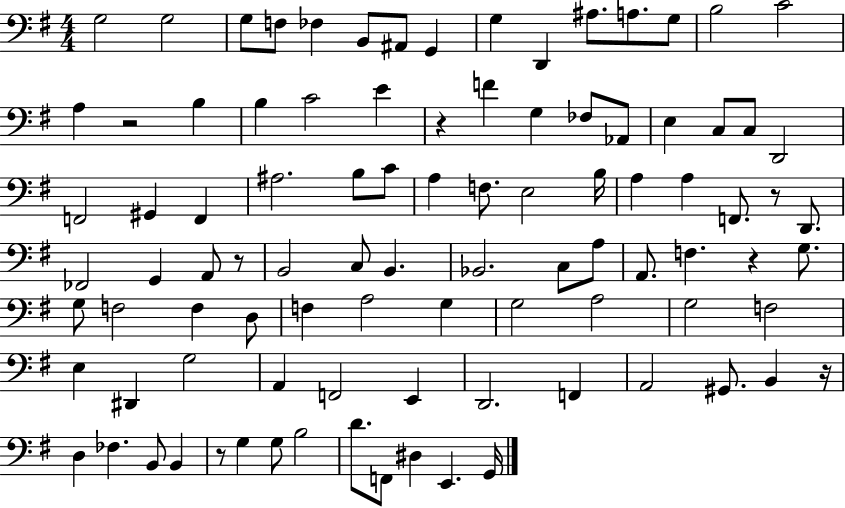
G3/h G3/h G3/e F3/e Fb3/q B2/e A#2/e G2/q G3/q D2/q A#3/e. A3/e. G3/e B3/h C4/h A3/q R/h B3/q B3/q C4/h E4/q R/q F4/q G3/q Fb3/e Ab2/e E3/q C3/e C3/e D2/h F2/h G#2/q F2/q A#3/h. B3/e C4/e A3/q F3/e. E3/h B3/s A3/q A3/q F2/e. R/e D2/e. Fb2/h G2/q A2/e R/e B2/h C3/e B2/q. Bb2/h. C3/e A3/e A2/e. F3/q. R/q G3/e. G3/e F3/h F3/q D3/e F3/q A3/h G3/q G3/h A3/h G3/h F3/h E3/q D#2/q G3/h A2/q F2/h E2/q D2/h. F2/q A2/h G#2/e. B2/q R/s D3/q Fb3/q. B2/e B2/q R/e G3/q G3/e B3/h D4/e. F2/e D#3/q E2/q. G2/s